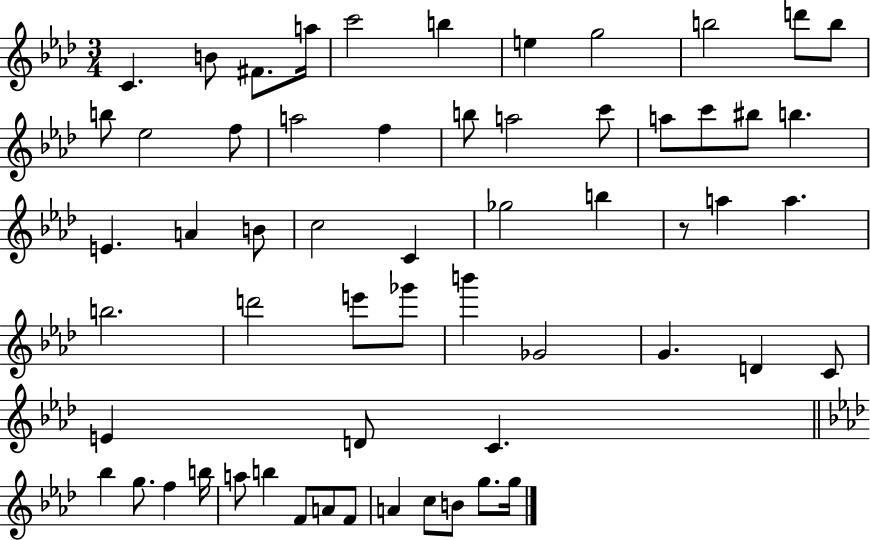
C4/q. B4/e F#4/e. A5/s C6/h B5/q E5/q G5/h B5/h D6/e B5/e B5/e Eb5/h F5/e A5/h F5/q B5/e A5/h C6/e A5/e C6/e B#5/e B5/q. E4/q. A4/q B4/e C5/h C4/q Gb5/h B5/q R/e A5/q A5/q. B5/h. D6/h E6/e Gb6/e B6/q Gb4/h G4/q. D4/q C4/e E4/q D4/e C4/q. Bb5/q G5/e. F5/q B5/s A5/e B5/q F4/e A4/e F4/e A4/q C5/e B4/e G5/e. G5/s